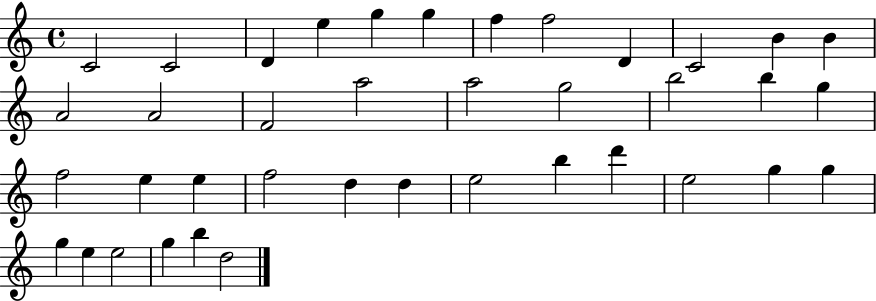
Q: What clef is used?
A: treble